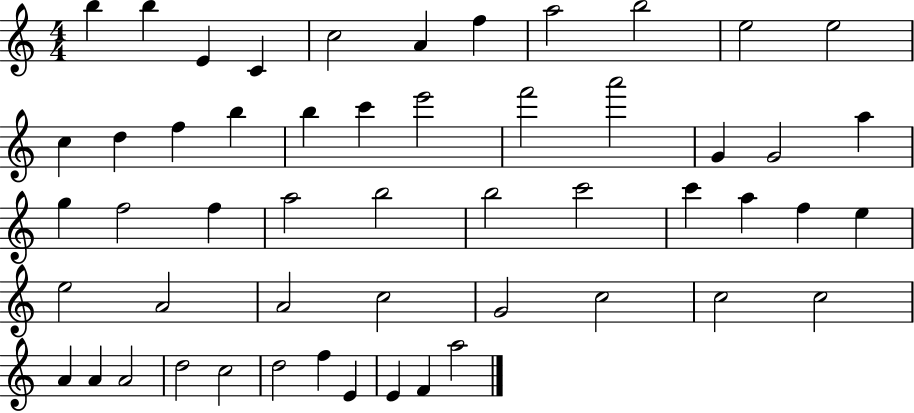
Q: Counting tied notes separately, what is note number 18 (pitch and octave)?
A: E6